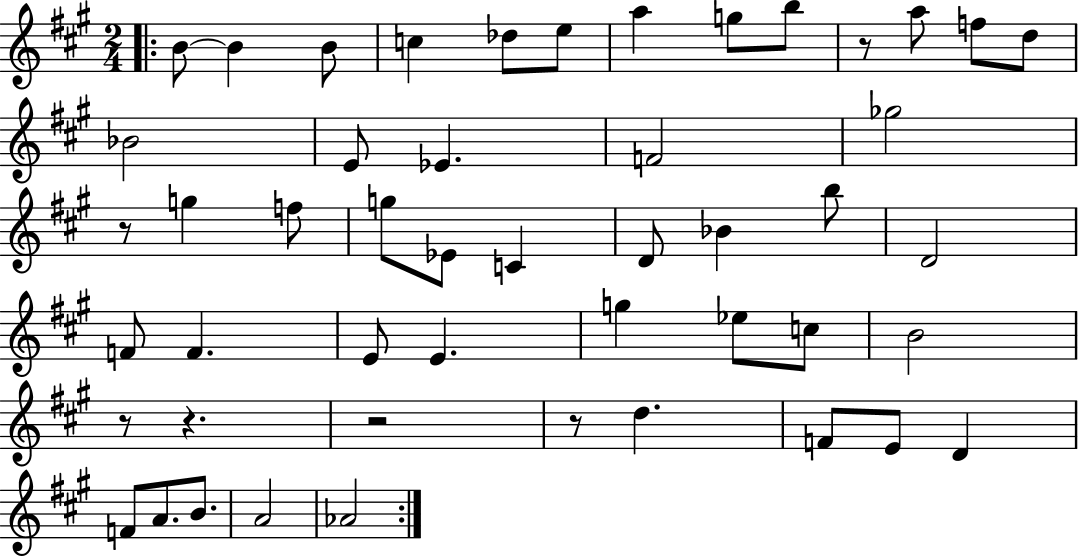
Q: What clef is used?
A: treble